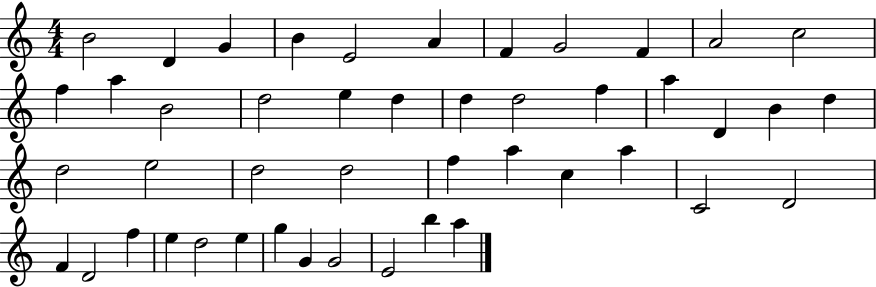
X:1
T:
M:4/4
L:1/8
K:C
B4 D2 G2 | B2 E4 A2 | F2 G4 F2 | A4 c4 |
f2 a2 B4 | d4 e2 d2 | d2 d4 f2 | a2 D2 B2 d2 |
d4 e4 | d4 d4 | f2 a2 c2 a2 | C4 D4 |
F2 D4 f2 | e2 d4 e2 | g2 G2 G4 | E4 b2 a2 |]